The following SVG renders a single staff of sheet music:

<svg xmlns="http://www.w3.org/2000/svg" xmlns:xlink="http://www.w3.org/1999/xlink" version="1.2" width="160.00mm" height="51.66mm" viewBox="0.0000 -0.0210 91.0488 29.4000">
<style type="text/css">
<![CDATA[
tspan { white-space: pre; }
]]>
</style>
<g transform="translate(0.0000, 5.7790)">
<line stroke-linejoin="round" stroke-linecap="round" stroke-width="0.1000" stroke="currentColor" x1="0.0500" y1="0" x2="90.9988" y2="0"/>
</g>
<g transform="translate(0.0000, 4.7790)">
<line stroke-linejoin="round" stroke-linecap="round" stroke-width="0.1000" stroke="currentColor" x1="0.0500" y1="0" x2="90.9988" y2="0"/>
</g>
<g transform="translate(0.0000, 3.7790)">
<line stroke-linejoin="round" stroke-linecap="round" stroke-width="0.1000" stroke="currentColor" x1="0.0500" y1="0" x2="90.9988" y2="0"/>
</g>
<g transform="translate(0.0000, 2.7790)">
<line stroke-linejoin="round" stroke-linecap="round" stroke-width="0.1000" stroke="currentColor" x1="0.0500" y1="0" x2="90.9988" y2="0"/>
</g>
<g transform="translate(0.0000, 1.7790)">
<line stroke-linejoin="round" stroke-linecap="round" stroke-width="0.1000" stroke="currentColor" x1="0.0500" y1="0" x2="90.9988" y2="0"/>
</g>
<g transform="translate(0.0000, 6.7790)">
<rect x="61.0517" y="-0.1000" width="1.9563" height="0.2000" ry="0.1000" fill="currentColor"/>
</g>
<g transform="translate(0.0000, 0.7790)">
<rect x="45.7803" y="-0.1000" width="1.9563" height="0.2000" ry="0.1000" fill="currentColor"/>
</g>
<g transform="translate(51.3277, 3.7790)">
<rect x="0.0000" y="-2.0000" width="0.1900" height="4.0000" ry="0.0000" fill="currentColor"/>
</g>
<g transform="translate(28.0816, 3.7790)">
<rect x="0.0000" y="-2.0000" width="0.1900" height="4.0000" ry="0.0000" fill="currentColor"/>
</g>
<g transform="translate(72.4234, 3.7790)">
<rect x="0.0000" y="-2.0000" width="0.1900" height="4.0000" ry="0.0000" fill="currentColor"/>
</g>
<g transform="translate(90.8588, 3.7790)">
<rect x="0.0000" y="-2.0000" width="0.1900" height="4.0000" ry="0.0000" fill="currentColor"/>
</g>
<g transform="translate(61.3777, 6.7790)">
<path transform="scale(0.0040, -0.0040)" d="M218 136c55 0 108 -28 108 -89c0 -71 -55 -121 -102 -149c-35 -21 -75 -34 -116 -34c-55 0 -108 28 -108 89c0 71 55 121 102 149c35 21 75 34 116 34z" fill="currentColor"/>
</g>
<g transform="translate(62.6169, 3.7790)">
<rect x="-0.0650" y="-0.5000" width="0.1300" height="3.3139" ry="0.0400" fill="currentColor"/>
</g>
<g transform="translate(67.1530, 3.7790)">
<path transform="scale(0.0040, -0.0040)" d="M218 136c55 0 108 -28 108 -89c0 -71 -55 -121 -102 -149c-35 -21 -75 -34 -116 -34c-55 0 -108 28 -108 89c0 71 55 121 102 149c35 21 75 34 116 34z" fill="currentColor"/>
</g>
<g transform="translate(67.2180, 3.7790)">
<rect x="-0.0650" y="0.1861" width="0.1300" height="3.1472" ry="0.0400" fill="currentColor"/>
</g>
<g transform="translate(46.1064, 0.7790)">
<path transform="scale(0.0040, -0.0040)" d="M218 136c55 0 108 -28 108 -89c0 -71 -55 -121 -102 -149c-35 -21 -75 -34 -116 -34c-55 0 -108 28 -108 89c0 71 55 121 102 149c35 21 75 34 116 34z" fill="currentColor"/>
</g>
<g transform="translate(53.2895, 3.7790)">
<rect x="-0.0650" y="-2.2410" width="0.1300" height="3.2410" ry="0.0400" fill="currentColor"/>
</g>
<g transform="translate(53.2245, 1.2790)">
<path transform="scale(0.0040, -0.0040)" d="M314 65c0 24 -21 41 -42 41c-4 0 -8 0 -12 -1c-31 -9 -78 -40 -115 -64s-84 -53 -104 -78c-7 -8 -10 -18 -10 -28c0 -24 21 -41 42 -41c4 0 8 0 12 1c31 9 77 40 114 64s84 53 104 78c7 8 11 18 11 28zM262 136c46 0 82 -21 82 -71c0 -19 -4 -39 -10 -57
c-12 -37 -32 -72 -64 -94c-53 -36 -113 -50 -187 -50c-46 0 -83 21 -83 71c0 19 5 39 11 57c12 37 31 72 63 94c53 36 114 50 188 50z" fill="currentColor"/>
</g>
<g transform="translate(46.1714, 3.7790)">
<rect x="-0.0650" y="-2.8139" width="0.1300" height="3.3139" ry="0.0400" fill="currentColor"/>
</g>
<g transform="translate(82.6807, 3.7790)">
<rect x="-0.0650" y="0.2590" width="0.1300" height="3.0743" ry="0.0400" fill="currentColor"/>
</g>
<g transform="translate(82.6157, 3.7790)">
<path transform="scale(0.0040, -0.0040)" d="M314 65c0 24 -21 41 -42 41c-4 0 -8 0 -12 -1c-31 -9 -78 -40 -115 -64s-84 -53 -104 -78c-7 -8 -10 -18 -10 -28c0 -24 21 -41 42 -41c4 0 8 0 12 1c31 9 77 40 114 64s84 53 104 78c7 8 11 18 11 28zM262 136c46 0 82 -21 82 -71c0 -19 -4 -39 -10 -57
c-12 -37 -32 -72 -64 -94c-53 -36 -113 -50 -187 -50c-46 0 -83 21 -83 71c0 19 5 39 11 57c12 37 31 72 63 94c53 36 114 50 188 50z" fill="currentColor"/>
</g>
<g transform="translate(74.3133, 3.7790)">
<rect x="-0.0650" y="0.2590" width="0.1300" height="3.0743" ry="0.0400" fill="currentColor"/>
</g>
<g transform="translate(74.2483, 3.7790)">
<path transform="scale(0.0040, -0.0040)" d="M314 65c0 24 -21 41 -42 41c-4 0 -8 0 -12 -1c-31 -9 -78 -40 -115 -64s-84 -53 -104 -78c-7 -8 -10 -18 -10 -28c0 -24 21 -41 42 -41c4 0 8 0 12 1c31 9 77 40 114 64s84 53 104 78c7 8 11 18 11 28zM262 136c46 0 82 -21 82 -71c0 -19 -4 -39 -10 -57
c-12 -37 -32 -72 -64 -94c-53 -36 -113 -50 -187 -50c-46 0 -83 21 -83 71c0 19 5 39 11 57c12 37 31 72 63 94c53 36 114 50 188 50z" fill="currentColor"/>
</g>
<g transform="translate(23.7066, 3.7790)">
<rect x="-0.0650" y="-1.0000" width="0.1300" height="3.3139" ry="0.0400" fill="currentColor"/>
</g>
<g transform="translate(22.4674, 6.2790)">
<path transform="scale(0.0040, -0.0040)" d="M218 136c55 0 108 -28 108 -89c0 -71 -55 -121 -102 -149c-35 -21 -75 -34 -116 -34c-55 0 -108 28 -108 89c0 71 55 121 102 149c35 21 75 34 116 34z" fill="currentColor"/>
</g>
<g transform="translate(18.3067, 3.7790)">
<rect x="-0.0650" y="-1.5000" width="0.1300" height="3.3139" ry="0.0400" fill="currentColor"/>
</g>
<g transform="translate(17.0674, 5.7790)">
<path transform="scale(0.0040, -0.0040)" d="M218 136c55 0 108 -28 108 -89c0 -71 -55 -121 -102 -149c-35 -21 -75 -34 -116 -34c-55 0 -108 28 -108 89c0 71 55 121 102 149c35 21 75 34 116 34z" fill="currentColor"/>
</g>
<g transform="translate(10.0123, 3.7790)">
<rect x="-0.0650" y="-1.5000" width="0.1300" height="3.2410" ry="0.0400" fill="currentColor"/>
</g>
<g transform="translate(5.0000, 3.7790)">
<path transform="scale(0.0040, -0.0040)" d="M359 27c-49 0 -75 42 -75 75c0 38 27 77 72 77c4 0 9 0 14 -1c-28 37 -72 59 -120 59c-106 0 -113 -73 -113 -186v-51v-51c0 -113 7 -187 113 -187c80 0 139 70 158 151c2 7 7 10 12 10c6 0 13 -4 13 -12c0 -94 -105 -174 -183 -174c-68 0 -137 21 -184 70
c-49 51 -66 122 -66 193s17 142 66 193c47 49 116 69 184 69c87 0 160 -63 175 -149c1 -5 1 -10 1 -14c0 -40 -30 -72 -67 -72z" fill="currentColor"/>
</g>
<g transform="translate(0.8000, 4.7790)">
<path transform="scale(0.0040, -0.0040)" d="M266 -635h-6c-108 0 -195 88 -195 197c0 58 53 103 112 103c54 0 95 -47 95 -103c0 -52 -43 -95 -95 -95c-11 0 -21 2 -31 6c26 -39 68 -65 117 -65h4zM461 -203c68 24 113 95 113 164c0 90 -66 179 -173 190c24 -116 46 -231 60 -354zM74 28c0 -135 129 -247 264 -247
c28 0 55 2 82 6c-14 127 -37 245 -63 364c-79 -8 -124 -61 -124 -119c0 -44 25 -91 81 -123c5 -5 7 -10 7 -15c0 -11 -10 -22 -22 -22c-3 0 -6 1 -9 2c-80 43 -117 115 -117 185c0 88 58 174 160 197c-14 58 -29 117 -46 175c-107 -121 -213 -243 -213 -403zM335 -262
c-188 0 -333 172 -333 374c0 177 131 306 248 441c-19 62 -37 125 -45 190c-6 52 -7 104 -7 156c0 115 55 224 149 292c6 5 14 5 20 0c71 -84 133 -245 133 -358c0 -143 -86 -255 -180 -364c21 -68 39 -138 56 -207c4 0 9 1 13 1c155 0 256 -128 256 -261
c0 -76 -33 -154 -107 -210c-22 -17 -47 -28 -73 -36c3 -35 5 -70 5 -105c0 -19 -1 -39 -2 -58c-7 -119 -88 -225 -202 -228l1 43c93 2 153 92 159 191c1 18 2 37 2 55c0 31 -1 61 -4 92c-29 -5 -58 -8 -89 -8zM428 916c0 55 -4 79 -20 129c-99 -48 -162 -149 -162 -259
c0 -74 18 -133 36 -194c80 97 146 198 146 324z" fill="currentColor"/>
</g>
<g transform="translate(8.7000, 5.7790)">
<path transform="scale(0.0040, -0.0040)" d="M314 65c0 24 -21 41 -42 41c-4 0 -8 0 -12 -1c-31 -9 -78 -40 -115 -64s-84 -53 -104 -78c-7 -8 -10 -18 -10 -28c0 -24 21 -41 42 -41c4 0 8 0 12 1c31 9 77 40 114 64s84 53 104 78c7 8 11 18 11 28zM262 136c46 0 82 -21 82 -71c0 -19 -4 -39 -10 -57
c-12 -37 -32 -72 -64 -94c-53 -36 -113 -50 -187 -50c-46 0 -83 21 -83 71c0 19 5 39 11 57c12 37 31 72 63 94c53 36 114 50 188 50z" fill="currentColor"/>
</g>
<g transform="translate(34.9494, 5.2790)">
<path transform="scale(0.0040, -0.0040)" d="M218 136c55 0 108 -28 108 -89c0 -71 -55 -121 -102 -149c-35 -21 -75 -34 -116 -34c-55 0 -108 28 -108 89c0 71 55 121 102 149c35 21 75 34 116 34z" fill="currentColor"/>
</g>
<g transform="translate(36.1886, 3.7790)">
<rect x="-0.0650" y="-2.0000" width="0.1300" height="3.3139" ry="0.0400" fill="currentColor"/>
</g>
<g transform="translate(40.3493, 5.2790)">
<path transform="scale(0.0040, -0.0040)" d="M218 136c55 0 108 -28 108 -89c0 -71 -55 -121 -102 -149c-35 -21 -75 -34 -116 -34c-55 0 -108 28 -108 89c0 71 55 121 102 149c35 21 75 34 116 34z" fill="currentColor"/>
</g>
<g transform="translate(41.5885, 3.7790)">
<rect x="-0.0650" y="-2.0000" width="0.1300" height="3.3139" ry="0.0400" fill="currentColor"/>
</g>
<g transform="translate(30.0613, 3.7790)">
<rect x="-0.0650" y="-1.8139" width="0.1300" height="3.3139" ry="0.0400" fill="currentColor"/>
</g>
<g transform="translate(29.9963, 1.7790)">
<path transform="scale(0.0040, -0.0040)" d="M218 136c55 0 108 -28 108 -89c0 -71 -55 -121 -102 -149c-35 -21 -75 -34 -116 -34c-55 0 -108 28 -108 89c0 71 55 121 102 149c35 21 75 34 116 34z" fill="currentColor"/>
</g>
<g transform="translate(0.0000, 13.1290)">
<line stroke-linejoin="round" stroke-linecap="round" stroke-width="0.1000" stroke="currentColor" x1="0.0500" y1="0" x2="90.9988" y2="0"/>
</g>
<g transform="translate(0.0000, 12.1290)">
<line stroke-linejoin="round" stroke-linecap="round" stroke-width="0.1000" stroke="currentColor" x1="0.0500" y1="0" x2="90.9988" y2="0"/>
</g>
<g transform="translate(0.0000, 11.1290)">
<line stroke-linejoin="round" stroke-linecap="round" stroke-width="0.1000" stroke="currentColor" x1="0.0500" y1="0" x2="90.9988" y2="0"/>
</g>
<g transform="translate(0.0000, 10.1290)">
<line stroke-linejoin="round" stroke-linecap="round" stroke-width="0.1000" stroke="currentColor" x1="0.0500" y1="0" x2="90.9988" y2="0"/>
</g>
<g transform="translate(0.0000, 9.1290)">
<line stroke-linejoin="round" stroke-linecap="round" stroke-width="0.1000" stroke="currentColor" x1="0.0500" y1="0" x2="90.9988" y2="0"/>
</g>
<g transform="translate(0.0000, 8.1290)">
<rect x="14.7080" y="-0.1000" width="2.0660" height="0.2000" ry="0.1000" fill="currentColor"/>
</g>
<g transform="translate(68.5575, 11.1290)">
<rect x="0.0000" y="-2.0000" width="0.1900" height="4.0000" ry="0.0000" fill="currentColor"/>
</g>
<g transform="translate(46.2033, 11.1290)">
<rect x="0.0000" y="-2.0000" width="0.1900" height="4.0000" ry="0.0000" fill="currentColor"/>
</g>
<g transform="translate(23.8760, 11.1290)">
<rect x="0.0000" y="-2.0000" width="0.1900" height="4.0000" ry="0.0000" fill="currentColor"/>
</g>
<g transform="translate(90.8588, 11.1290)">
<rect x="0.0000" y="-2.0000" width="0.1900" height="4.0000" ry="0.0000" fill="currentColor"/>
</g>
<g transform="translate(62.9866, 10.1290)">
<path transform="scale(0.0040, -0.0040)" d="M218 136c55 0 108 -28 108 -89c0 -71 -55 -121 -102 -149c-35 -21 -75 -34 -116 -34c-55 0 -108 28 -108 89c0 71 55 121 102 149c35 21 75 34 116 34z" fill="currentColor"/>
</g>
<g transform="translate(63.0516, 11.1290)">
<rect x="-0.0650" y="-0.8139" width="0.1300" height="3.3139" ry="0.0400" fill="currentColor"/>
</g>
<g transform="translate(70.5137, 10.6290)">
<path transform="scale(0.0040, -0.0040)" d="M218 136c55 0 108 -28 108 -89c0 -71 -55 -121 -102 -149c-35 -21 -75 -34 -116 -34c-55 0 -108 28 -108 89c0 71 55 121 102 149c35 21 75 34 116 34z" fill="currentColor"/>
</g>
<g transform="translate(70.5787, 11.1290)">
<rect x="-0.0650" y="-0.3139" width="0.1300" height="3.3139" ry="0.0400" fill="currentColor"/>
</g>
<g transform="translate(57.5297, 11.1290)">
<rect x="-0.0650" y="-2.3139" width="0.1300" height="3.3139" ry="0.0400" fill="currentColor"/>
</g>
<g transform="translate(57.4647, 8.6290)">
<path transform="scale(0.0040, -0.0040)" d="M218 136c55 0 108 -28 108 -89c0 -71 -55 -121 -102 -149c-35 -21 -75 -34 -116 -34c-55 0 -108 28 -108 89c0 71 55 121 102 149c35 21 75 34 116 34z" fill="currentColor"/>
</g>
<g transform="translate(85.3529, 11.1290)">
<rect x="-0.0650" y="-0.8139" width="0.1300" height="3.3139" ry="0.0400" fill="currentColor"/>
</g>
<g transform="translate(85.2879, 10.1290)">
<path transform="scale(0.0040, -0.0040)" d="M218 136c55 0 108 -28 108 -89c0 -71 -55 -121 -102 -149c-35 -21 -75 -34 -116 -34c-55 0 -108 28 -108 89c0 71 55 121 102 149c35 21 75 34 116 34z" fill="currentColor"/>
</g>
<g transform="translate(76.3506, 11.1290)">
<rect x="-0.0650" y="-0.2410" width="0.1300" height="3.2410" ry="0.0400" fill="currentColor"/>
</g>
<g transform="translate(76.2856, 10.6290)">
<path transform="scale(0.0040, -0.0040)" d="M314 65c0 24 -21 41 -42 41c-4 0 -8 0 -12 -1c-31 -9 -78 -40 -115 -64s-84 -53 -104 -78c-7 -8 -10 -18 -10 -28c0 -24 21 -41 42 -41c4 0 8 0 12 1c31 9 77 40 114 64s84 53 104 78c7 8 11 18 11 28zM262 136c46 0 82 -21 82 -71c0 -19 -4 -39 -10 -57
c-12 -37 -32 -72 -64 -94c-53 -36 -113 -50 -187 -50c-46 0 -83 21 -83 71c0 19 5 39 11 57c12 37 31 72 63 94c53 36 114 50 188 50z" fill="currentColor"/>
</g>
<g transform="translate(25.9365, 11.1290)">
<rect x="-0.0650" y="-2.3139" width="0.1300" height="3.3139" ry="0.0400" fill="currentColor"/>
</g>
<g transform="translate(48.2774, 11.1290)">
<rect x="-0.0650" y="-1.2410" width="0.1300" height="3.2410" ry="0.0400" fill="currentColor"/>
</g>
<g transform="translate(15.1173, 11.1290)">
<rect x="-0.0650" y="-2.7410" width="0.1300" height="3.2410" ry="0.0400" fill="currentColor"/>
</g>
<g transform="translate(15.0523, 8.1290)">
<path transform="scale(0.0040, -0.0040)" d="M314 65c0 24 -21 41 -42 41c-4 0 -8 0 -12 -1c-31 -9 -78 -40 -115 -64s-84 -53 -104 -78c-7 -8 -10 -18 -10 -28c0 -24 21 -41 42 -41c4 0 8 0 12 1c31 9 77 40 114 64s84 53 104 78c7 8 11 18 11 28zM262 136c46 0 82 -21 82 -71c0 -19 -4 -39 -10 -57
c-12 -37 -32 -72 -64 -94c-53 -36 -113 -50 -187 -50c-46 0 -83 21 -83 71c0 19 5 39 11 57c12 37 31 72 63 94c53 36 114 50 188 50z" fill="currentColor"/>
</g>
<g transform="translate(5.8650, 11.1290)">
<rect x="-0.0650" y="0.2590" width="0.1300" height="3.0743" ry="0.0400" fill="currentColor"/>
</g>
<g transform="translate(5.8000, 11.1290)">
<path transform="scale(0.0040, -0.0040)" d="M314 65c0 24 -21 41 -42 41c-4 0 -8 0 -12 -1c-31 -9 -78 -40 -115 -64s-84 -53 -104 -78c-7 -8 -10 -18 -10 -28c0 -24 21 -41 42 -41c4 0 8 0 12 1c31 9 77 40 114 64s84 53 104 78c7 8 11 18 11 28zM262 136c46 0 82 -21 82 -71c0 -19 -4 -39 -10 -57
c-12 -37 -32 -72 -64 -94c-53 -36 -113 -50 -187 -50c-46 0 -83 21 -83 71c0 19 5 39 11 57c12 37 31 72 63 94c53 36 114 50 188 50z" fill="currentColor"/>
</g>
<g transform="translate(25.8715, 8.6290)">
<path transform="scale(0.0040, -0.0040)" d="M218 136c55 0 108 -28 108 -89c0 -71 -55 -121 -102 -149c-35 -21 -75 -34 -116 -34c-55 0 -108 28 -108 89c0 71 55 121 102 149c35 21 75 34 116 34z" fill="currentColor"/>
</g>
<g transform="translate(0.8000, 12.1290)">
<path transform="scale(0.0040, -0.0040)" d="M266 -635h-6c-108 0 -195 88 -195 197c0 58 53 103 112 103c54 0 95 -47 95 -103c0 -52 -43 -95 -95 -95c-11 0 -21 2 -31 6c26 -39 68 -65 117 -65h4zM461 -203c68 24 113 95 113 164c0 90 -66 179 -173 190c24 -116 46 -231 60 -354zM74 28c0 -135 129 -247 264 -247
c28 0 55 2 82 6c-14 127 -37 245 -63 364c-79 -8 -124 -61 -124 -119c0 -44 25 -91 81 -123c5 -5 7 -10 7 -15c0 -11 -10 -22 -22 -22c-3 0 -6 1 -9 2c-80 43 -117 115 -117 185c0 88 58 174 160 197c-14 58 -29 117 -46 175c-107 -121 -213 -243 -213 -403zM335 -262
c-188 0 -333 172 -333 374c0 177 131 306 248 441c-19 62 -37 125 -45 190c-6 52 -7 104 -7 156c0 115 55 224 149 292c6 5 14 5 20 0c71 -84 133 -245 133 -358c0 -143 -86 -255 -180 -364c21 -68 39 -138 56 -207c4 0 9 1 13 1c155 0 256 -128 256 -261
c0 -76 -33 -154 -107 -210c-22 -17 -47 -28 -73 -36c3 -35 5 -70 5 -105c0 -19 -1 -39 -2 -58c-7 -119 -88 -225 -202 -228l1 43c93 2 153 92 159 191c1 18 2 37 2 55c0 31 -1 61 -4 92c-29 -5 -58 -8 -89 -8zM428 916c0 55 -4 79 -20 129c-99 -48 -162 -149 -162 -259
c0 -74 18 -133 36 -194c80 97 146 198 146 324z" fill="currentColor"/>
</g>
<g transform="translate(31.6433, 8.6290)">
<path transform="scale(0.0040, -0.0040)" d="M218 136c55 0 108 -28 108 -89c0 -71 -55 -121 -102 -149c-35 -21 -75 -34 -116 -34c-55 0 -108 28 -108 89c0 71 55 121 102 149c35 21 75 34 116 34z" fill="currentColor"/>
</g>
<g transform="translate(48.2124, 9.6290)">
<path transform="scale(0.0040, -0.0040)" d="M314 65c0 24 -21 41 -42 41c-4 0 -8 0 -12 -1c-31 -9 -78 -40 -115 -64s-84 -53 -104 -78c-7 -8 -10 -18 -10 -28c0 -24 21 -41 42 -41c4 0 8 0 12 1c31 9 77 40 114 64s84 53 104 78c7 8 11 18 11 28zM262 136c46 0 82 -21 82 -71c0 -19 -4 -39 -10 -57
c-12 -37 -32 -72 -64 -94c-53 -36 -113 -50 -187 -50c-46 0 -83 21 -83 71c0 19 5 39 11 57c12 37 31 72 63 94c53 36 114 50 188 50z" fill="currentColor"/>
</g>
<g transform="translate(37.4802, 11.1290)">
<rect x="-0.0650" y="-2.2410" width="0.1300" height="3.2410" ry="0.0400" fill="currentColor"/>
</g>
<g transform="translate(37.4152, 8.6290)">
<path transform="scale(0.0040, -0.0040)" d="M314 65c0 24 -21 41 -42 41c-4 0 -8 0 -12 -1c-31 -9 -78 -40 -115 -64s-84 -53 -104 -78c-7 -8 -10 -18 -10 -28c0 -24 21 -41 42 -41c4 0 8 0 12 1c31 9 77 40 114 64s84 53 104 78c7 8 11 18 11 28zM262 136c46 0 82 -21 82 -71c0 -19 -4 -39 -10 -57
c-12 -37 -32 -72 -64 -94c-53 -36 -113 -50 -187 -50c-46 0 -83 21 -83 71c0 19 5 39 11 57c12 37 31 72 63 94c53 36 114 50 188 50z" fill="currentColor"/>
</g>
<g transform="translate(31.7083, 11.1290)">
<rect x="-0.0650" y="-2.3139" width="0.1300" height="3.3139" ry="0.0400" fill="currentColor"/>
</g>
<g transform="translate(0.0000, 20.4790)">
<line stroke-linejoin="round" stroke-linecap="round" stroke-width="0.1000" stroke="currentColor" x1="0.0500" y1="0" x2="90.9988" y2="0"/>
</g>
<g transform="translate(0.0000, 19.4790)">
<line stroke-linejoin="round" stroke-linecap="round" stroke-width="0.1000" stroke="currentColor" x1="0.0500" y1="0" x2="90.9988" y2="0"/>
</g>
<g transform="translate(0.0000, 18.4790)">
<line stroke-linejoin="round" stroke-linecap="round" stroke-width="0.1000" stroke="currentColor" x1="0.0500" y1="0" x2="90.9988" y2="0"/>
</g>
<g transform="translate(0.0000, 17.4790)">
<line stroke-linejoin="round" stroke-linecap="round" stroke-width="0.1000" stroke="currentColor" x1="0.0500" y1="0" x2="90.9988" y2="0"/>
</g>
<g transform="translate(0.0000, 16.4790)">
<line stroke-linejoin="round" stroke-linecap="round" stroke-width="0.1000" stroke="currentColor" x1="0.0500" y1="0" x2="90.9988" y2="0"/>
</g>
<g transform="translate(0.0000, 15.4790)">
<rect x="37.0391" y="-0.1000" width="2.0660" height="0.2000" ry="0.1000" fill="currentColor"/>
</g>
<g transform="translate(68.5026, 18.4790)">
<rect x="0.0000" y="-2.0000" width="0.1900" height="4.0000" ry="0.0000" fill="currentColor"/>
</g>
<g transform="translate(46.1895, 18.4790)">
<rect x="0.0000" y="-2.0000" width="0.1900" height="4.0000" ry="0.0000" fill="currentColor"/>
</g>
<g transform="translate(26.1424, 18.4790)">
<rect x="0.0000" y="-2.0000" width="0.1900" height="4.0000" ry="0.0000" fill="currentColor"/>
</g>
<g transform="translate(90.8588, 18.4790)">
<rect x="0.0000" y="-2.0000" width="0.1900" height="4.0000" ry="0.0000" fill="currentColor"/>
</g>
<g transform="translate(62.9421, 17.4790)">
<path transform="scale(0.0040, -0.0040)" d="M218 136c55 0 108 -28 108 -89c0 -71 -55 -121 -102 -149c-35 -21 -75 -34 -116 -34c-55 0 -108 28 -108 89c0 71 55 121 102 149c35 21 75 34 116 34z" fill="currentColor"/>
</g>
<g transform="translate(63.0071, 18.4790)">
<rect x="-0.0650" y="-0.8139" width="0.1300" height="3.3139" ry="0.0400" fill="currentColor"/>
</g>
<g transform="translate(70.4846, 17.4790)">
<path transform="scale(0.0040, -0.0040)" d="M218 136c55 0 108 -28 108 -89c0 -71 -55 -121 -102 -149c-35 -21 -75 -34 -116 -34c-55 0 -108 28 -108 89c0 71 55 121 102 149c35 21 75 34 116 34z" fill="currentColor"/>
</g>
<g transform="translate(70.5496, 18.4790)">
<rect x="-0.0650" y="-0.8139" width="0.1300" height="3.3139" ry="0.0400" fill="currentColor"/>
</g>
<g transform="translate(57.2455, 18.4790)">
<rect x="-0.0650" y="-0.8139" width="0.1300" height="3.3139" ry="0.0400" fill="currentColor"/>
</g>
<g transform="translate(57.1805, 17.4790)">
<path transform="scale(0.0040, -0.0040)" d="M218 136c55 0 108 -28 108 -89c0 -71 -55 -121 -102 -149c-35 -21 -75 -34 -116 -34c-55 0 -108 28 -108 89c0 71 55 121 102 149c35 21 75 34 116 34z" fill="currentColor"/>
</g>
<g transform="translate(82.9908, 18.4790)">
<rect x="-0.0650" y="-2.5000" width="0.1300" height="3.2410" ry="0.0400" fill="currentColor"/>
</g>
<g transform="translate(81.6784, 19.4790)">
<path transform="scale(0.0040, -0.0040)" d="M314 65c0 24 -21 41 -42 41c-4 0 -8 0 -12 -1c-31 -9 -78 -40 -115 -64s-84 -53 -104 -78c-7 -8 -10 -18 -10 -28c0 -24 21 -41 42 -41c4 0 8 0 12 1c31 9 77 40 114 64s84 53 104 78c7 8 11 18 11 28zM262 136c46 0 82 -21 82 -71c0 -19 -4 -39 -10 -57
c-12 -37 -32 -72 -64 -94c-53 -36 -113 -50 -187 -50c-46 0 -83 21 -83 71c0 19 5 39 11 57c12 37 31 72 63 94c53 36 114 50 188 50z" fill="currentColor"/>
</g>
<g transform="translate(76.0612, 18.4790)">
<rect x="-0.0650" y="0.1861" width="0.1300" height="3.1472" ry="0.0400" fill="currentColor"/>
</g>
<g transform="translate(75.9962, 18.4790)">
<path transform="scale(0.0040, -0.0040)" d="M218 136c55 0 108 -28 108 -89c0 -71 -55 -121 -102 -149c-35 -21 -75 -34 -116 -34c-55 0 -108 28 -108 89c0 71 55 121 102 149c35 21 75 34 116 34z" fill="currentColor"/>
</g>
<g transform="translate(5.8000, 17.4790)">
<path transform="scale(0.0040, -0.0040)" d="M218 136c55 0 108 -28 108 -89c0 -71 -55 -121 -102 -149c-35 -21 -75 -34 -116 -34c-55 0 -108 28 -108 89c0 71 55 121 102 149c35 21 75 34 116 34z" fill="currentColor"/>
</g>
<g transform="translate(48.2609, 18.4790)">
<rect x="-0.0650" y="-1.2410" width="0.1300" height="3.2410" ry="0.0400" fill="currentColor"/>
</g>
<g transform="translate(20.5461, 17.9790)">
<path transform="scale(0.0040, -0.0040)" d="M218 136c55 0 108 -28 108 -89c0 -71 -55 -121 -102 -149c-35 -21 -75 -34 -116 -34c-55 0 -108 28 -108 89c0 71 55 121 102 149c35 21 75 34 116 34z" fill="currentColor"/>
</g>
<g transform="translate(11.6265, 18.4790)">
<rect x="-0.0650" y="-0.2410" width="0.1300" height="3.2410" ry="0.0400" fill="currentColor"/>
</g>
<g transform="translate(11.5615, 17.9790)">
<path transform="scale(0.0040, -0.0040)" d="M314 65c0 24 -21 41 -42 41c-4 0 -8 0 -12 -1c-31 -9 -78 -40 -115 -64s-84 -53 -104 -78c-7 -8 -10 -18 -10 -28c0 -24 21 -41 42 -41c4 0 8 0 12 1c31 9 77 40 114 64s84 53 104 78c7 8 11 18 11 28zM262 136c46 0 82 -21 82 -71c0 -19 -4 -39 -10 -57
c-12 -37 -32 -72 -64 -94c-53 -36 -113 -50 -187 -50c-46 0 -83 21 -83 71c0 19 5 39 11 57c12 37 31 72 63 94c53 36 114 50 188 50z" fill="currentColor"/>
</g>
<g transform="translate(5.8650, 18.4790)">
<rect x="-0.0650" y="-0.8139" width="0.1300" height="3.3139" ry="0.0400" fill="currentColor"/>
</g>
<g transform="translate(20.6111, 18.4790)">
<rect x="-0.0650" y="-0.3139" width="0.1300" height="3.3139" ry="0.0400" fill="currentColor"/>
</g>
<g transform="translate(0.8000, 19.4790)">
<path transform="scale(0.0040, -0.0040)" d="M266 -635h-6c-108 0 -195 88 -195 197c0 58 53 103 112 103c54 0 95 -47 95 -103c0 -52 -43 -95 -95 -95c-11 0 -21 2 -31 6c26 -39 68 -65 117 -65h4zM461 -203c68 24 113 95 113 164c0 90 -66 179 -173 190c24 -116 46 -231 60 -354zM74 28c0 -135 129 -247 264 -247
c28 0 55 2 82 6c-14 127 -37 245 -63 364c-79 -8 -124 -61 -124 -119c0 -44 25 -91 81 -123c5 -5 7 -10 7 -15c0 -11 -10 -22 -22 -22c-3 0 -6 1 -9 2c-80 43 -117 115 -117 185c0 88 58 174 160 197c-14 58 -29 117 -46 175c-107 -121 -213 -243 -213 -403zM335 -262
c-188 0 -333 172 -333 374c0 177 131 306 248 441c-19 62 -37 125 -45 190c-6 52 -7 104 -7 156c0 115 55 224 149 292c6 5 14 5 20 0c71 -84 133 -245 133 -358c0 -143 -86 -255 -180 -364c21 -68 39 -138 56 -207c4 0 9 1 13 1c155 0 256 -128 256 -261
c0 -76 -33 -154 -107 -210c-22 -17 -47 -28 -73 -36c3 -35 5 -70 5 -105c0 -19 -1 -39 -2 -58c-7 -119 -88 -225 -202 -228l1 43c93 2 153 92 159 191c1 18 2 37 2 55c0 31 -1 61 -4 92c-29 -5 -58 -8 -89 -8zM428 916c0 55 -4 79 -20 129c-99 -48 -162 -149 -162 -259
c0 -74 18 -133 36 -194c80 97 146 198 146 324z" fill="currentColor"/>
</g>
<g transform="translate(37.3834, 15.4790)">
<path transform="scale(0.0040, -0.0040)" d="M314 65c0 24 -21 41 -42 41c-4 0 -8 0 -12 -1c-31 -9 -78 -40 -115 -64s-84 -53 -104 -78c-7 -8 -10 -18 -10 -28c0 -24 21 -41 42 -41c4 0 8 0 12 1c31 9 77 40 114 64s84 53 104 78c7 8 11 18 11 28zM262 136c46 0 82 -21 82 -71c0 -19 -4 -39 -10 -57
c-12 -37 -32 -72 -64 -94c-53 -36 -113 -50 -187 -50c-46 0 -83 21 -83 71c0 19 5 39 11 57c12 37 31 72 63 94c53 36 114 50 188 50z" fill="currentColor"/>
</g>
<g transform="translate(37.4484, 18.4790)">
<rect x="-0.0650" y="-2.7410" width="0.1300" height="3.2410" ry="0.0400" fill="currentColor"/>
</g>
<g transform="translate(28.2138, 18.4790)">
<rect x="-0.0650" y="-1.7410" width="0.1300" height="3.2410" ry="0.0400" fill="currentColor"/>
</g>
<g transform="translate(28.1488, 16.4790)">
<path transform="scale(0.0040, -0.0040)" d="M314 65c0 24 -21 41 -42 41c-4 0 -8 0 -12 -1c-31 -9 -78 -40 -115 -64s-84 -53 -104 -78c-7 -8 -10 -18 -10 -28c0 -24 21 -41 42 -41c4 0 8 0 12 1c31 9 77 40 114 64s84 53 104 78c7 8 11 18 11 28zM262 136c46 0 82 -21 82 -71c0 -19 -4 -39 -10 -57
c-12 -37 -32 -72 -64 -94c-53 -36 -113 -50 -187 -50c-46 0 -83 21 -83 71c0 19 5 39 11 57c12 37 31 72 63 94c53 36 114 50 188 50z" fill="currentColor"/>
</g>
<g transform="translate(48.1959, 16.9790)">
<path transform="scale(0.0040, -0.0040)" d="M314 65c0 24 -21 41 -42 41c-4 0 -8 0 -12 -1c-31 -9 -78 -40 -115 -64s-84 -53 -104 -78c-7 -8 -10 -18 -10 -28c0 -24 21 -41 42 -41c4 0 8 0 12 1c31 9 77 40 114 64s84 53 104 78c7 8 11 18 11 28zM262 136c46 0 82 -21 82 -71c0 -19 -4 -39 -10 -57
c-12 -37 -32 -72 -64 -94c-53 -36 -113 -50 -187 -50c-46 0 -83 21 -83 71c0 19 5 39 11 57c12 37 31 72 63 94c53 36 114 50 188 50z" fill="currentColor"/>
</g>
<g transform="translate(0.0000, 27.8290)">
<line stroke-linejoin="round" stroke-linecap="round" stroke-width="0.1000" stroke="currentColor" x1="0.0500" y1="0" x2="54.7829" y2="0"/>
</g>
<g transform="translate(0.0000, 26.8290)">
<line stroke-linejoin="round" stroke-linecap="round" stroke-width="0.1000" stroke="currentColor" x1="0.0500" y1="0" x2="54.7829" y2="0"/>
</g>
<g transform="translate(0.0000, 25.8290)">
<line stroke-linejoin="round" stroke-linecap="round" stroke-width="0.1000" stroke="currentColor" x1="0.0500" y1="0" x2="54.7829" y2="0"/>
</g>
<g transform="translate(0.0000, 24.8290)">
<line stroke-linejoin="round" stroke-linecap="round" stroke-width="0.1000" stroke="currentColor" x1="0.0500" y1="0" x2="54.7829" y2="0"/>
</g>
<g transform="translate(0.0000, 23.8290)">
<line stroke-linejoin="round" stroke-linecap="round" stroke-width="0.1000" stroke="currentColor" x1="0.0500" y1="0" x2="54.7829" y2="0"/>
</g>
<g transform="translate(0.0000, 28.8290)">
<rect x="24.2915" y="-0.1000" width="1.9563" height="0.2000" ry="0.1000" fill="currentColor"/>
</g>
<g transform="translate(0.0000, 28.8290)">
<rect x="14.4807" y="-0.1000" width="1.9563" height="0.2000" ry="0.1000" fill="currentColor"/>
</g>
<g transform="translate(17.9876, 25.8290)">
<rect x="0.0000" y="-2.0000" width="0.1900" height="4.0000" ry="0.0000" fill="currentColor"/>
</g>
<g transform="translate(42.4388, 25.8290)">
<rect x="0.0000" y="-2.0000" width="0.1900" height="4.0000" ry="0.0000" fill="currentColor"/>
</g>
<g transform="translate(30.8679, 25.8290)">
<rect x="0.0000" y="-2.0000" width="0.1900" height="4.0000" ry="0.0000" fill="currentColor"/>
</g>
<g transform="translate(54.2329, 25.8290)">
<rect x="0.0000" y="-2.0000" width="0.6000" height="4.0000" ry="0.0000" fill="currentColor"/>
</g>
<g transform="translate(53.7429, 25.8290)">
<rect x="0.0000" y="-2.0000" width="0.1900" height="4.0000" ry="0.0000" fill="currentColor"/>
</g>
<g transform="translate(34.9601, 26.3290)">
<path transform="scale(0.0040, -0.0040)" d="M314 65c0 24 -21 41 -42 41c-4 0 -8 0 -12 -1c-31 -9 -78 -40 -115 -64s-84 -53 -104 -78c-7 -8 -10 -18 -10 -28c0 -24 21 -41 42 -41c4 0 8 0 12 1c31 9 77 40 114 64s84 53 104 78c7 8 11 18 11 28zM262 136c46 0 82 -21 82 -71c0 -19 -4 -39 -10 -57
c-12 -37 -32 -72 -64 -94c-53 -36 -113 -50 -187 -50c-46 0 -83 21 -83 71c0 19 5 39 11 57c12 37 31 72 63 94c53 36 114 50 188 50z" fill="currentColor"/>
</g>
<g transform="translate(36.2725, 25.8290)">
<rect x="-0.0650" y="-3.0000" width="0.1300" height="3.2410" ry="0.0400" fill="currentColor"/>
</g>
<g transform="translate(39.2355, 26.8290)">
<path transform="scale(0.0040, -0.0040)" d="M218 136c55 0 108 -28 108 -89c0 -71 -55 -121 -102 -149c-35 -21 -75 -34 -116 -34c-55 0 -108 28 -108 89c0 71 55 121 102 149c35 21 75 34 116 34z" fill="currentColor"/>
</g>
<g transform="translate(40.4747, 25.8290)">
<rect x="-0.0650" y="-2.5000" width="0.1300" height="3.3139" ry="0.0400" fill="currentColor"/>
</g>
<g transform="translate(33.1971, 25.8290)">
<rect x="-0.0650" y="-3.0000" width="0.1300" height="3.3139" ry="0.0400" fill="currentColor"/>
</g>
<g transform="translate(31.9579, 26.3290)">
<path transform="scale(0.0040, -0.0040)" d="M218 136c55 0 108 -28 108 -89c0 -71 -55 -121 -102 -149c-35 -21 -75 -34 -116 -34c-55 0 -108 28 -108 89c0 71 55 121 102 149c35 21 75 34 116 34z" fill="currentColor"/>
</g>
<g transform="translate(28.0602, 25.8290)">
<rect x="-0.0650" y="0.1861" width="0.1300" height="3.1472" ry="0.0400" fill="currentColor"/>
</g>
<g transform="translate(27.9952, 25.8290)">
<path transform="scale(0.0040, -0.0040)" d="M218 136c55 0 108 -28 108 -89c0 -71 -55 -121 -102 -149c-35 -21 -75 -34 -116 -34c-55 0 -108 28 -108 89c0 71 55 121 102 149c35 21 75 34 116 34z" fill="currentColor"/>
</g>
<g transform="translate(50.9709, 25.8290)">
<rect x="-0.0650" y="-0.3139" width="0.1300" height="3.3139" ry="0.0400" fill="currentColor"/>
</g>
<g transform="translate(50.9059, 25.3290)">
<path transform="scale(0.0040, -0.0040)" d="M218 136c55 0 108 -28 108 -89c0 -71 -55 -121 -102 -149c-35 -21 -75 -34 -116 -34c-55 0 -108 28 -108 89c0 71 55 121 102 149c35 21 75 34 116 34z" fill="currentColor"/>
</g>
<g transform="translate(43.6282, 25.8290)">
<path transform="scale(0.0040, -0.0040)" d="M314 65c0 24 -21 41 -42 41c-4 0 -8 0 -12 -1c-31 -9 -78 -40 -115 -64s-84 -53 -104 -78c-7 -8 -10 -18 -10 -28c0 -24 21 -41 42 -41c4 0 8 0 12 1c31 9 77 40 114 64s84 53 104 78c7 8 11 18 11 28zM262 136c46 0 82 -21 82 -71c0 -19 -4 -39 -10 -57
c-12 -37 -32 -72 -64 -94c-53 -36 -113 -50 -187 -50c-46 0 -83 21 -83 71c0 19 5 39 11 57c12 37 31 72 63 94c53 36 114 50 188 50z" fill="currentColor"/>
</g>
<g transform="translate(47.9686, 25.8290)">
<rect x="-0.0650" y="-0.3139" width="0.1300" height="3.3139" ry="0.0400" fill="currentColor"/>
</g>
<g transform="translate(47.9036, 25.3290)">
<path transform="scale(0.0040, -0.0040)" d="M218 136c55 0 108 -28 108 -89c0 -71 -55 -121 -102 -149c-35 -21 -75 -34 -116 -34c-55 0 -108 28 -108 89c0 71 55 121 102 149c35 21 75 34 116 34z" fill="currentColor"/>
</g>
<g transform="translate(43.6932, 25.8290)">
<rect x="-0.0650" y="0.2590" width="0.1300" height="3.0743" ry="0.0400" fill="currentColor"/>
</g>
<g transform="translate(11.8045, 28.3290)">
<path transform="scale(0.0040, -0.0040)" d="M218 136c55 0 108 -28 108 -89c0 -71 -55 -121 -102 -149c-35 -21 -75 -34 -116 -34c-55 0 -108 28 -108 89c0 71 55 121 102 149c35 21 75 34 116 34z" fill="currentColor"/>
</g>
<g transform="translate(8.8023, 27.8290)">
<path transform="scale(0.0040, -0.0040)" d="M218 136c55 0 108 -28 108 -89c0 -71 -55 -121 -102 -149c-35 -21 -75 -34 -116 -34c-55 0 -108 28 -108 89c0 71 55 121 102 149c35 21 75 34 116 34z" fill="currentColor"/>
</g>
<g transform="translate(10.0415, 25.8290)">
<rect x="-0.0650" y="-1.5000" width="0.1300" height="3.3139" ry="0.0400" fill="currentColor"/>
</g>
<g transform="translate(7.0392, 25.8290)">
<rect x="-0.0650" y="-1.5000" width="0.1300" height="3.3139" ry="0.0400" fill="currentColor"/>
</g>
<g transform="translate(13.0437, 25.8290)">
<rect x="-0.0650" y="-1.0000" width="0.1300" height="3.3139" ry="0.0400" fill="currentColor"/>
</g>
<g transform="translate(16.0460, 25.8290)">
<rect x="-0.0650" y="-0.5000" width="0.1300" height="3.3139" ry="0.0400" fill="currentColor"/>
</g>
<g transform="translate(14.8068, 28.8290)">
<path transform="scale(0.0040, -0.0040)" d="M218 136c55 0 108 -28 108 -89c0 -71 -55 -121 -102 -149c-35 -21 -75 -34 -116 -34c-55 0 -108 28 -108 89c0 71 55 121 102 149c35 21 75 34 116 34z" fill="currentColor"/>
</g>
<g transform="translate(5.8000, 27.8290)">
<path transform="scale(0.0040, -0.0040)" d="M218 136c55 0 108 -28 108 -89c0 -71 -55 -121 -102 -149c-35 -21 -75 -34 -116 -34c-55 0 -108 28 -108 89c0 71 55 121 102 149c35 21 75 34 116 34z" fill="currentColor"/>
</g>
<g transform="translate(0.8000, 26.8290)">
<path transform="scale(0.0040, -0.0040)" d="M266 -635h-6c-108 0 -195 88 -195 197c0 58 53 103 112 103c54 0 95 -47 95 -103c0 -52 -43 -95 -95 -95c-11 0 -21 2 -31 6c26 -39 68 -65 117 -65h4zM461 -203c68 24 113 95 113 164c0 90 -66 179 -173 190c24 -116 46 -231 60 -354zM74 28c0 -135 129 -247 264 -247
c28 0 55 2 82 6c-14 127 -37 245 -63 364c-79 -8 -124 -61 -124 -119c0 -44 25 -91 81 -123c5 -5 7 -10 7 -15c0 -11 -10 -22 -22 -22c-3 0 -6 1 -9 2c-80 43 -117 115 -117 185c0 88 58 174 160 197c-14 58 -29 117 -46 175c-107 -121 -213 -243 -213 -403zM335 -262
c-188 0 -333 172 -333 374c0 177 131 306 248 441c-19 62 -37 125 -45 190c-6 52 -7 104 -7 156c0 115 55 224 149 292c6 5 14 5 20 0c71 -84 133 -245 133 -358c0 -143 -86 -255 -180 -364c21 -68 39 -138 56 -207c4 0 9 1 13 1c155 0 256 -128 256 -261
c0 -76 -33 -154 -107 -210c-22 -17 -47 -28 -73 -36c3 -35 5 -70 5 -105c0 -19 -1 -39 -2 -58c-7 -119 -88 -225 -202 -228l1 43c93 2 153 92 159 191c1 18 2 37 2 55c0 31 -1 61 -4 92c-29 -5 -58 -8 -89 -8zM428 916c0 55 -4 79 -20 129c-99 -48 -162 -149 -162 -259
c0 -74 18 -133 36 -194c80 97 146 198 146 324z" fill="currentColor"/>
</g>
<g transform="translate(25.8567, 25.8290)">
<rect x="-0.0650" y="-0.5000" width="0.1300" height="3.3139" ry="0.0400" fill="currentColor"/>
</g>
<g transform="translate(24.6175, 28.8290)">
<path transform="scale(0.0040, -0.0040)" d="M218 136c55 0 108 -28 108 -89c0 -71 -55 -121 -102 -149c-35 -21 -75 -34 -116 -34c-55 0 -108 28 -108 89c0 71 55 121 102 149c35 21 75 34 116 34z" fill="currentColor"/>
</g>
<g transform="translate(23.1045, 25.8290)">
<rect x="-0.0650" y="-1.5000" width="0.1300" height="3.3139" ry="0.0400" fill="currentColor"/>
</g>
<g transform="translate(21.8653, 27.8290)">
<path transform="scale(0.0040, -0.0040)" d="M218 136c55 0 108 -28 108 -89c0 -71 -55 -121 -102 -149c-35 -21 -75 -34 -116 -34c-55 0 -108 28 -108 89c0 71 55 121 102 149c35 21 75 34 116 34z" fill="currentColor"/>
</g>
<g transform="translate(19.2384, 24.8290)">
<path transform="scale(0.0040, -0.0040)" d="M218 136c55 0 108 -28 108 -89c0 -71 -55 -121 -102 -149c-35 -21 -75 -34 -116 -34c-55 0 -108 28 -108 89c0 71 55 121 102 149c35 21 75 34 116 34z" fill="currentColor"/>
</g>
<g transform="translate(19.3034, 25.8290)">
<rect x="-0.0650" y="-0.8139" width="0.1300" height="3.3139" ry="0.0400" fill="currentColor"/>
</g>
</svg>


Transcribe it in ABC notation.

X:1
T:
M:C
L:1/8
K:C
E4 E2 D2 | f2 F2 F2 a2 | g4 C2 B2 | B4 B4 |
B4 a4 | g2 g2 g4 | e4 g2 d2 | c2 c4 d2 |
d2 c4 c2 | f4 a4 | e4 d2 d2 | d2 B2 G4 |
E2 E2 D2 C2 | d2 E2 C2 B2 | A2 A4 G2 | B4 c2 c2 |]